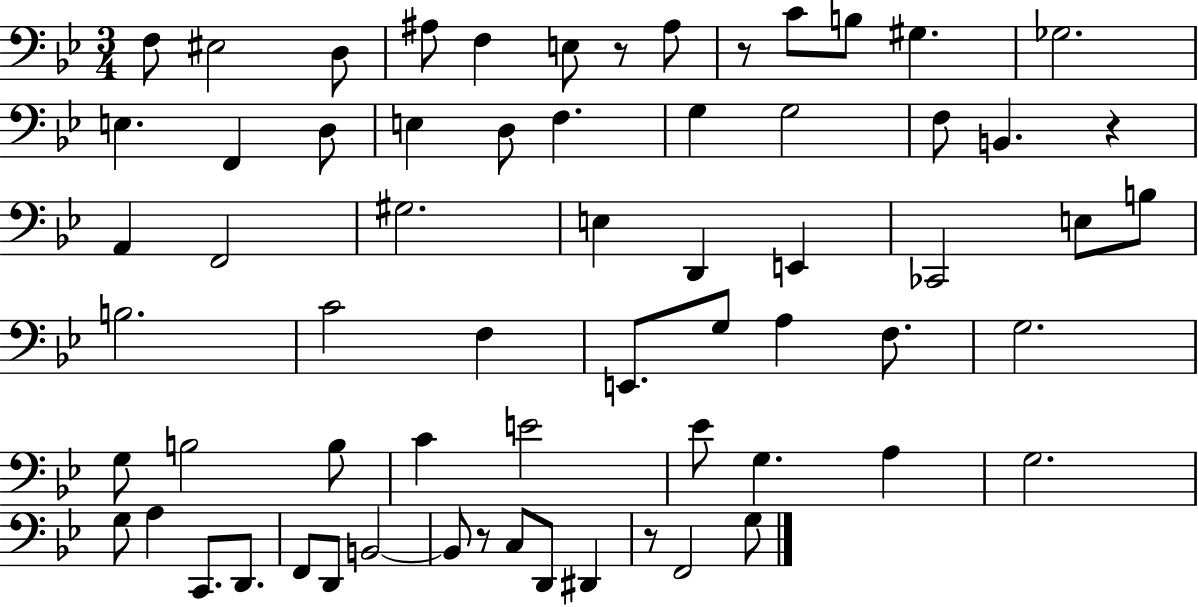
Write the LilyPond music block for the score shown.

{
  \clef bass
  \numericTimeSignature
  \time 3/4
  \key bes \major
  f8 eis2 d8 | ais8 f4 e8 r8 ais8 | r8 c'8 b8 gis4. | ges2. | \break e4. f,4 d8 | e4 d8 f4. | g4 g2 | f8 b,4. r4 | \break a,4 f,2 | gis2. | e4 d,4 e,4 | ces,2 e8 b8 | \break b2. | c'2 f4 | e,8. g8 a4 f8. | g2. | \break g8 b2 b8 | c'4 e'2 | ees'8 g4. a4 | g2. | \break g8 a4 c,8. d,8. | f,8 d,8 b,2~ | b,8 r8 c8 d,8 dis,4 | r8 f,2 g8 | \break \bar "|."
}